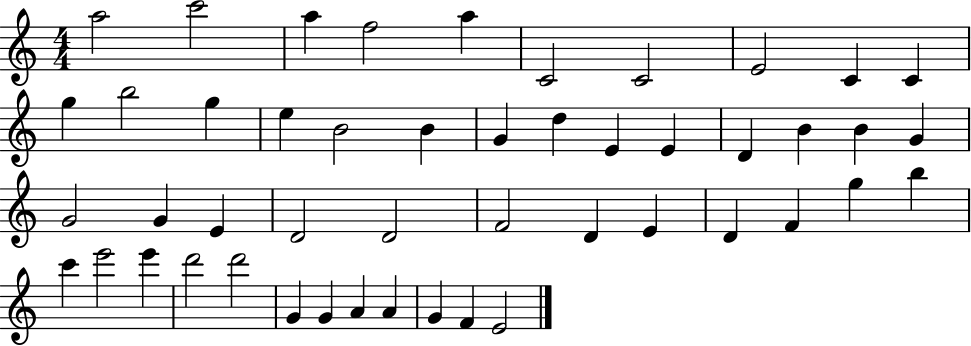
X:1
T:
M:4/4
L:1/8
K:C
a4 c'4 | a2 f4 a2 | C4 C4 | E4 C2 C2 |
g2 b4 g2 | e2 B4 B2 | G2 d2 E2 E2 | D2 B2 B2 G2 |
G4 G2 E2 | D4 D4 | F4 D2 E2 | D2 F2 g2 b2 |
c'2 e'4 e'2 | d'4 d'4 | G2 G2 A2 A2 | G2 F2 E4 |]